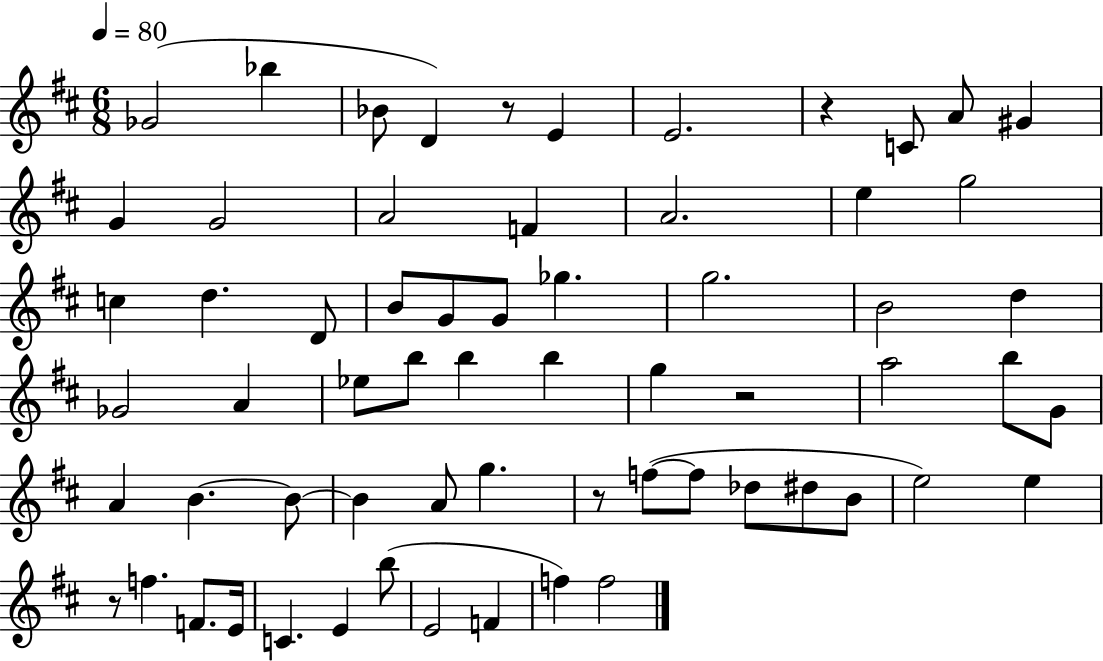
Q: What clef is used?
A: treble